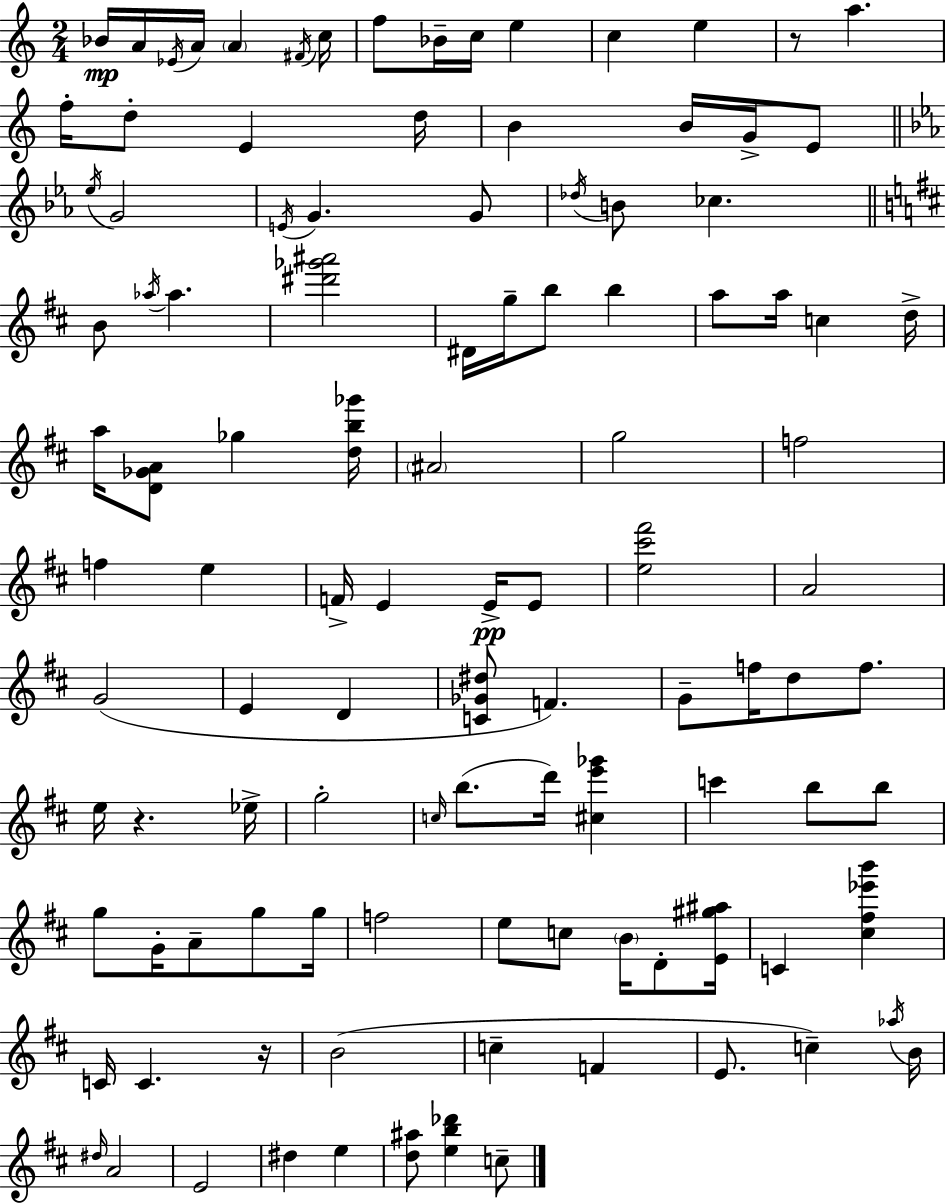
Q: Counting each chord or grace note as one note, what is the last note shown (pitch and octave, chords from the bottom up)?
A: C5